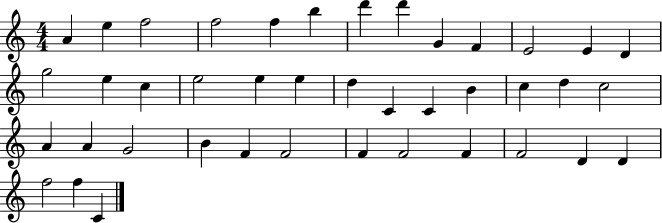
{
  \clef treble
  \numericTimeSignature
  \time 4/4
  \key c \major
  a'4 e''4 f''2 | f''2 f''4 b''4 | d'''4 d'''4 g'4 f'4 | e'2 e'4 d'4 | \break g''2 e''4 c''4 | e''2 e''4 e''4 | d''4 c'4 c'4 b'4 | c''4 d''4 c''2 | \break a'4 a'4 g'2 | b'4 f'4 f'2 | f'4 f'2 f'4 | f'2 d'4 d'4 | \break f''2 f''4 c'4 | \bar "|."
}